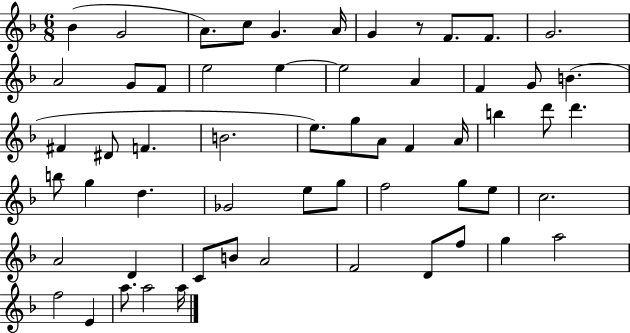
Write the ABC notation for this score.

X:1
T:
M:6/8
L:1/8
K:F
(B2 G4 | A3/2) c G3 A/2 | G2 z F3/2 F3/2 | G6 |
A4 G F | e4 e2- | e4 A2 | F2 G (=B3 |
^F2 ^D =F3 | =B6 | e3/2) g A F2 A/2 | =b2 d' d'3 |
=b g2 d3 | _G4 e =g | f4 g e | c6 |
A4 D2 | C =B A4 | F4 D f | g2 a4 |
f4 E2 | a3/2 a4 a/2 |]